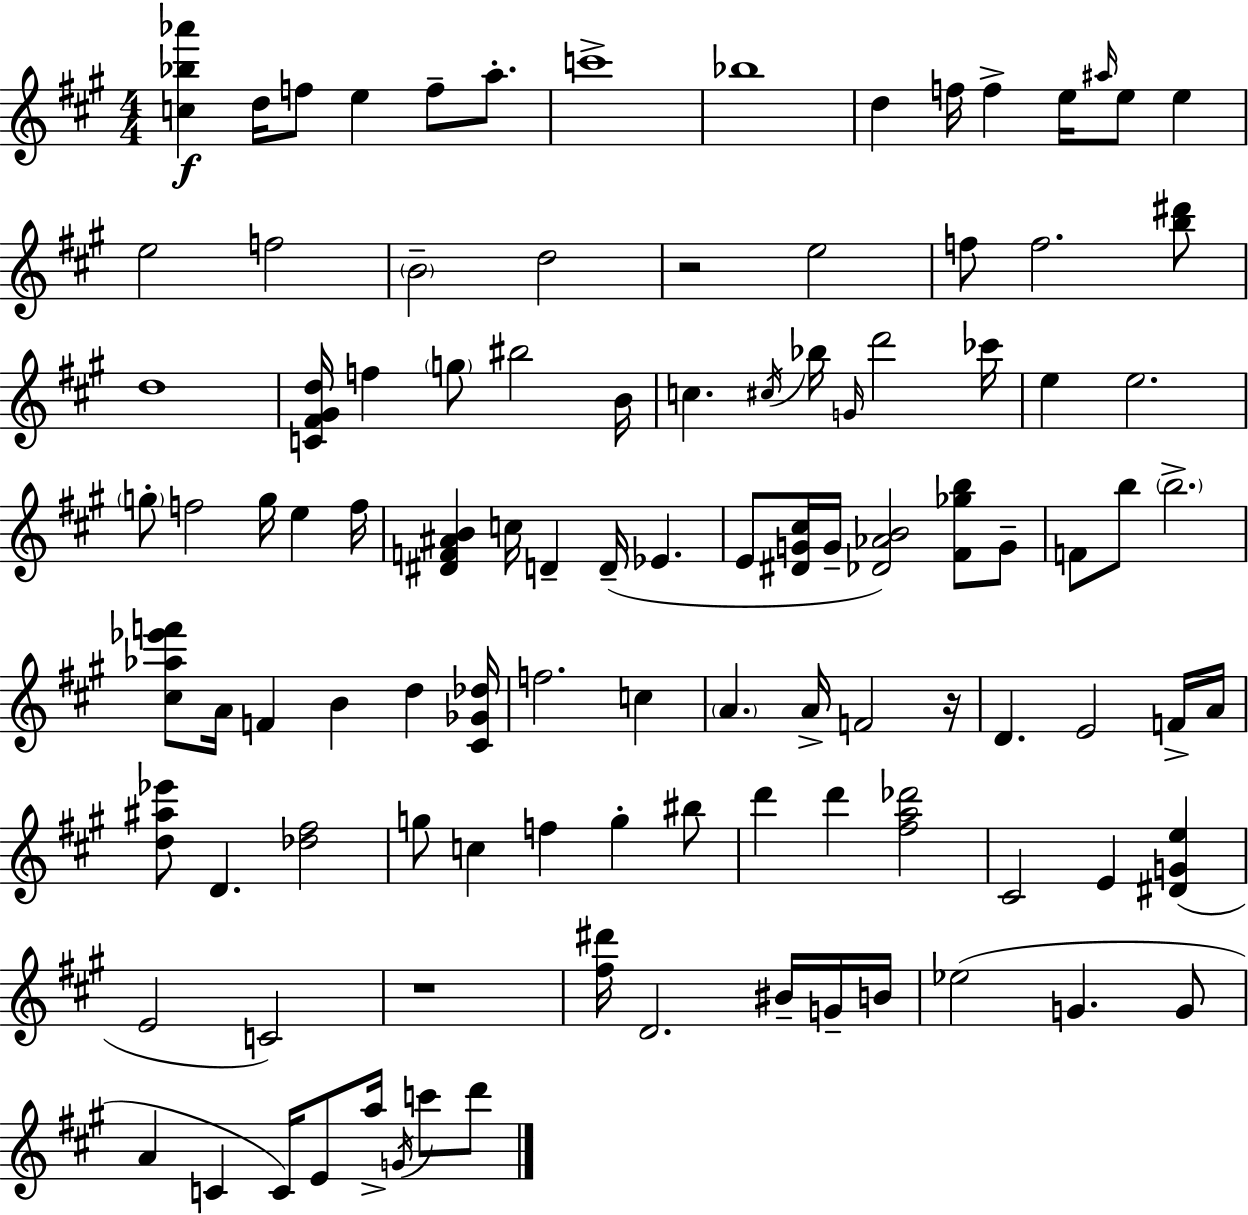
{
  \clef treble
  \numericTimeSignature
  \time 4/4
  \key a \major
  <c'' bes'' aes'''>4\f d''16 f''8 e''4 f''8-- a''8.-. | c'''1-> | bes''1 | d''4 f''16 f''4-> e''16 \grace { ais''16 } e''8 e''4 | \break e''2 f''2 | \parenthesize b'2-- d''2 | r2 e''2 | f''8 f''2. <b'' dis'''>8 | \break d''1 | <c' fis' gis' d''>16 f''4 \parenthesize g''8 bis''2 b'16 | c''4. \acciaccatura { cis''16 } bes''16 \grace { g'16 } d'''2 ces'''16 | e''4 e''2. | \break \parenthesize g''8-. f''2 g''16 e''4 f''16 | <dis' f' ais' b'>4 c''16 d'4-- d'16--( ees'4. | e'8 <dis' g' cis''>16 g'16-- <des' aes' b'>2) <fis' ges'' b''>8 g'8-- | f'8 b''8 \parenthesize b''2.-> | \break <cis'' aes'' ees''' f'''>8 a'16 f'4 b'4 d''4 <cis' ges' des''>16 | f''2. c''4 | \parenthesize a'4. a'16-> f'2 r16 | d'4. e'2 f'16-> a'16 | \break <d'' ais'' ees'''>8 d'4. <des'' fis''>2 | g''8 c''4 f''4 g''4-. bis''8 | d'''4 d'''4 <fis'' a'' des'''>2 | cis'2 e'4 <dis' g' e''>4( | \break e'2 c'2) | r1 | <fis'' dis'''>16 d'2. bis'16-- g'16-- b'16 | ees''2( g'4. g'8 | \break a'4 c'4 c'16) e'8 a''16-> \acciaccatura { g'16 } c'''8 d'''8 | \bar "|."
}